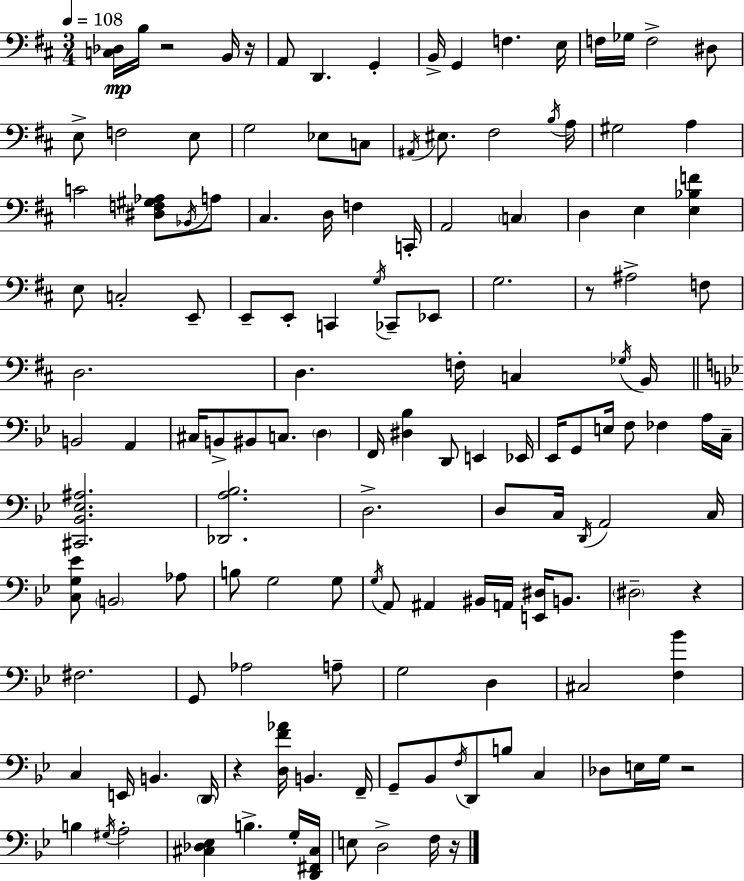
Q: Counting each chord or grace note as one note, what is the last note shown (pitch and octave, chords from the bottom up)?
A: F3